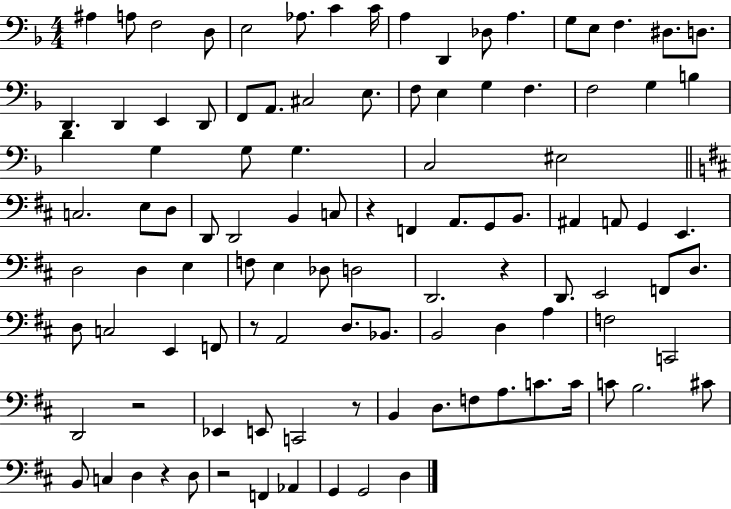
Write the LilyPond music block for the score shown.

{
  \clef bass
  \numericTimeSignature
  \time 4/4
  \key f \major
  ais4 a8 f2 d8 | e2 aes8. c'4 c'16 | a4 d,4 des8 a4. | g8 e8 f4. dis8. d8. | \break d,4. d,4 e,4 d,8 | f,8 a,8. cis2 e8. | f8 e4 g4 f4. | f2 g4 b4 | \break d'4 g4 g8 g4. | c2 eis2 | \bar "||" \break \key d \major c2. e8 d8 | d,8 d,2 b,4 c8 | r4 f,4 a,8. g,8 b,8. | ais,4 a,8 g,4 e,4. | \break d2 d4 e4 | f8 e4 des8 d2 | d,2. r4 | d,8. e,2 f,8 d8. | \break d8 c2 e,4 f,8 | r8 a,2 d8. bes,8. | b,2 d4 a4 | f2 c,2 | \break d,2 r2 | ees,4 e,8 c,2 r8 | b,4 d8. f8 a8. c'8. c'16 | c'8 b2. cis'8 | \break b,8 c4 d4 r4 d8 | r2 f,4 aes,4 | g,4 g,2 d4 | \bar "|."
}